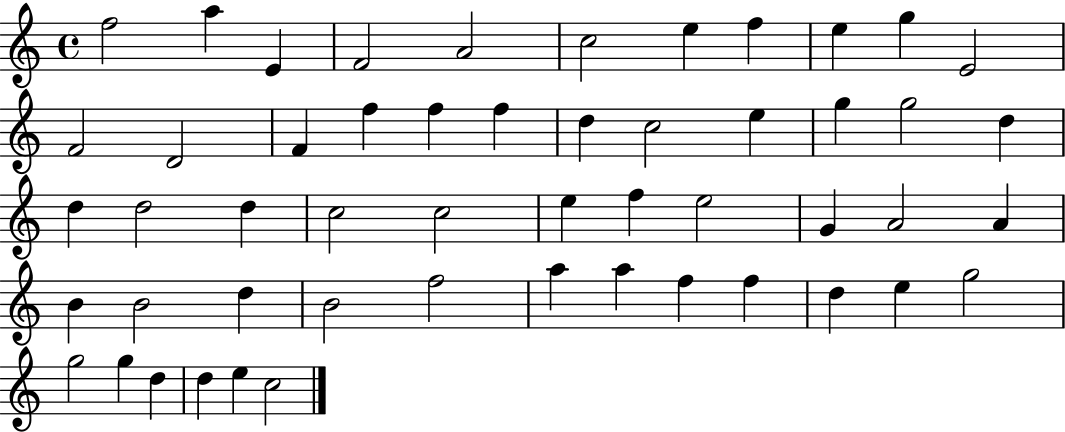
{
  \clef treble
  \time 4/4
  \defaultTimeSignature
  \key c \major
  f''2 a''4 e'4 | f'2 a'2 | c''2 e''4 f''4 | e''4 g''4 e'2 | \break f'2 d'2 | f'4 f''4 f''4 f''4 | d''4 c''2 e''4 | g''4 g''2 d''4 | \break d''4 d''2 d''4 | c''2 c''2 | e''4 f''4 e''2 | g'4 a'2 a'4 | \break b'4 b'2 d''4 | b'2 f''2 | a''4 a''4 f''4 f''4 | d''4 e''4 g''2 | \break g''2 g''4 d''4 | d''4 e''4 c''2 | \bar "|."
}